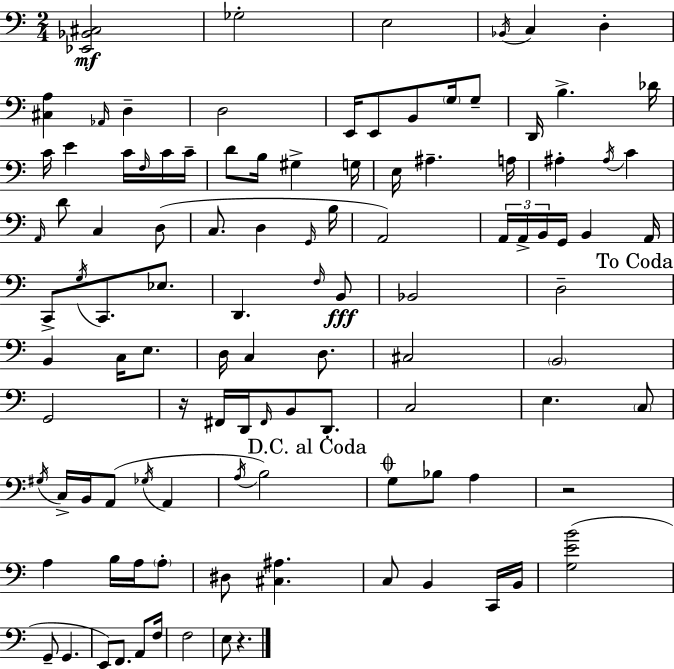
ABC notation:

X:1
T:
M:2/4
L:1/8
K:Am clef=bass
!mf![_E,,_B,,^C,]4 | ._G,4 | E,4 | {/_B,,/2} C,2 .D,2 |
[^C,A,]2 {_A,,/2} !tenuto!D,2 | D,4 | E,,/2 E,, B,, G,/2 !tenuto!G, | D,,/2 !accent!B,3 _D/2 |
C/2 E2 C/2 {F,/2} C/2 !tenuto!C/2 | D B,/2 !accent!^G,2 =G,/2 | E,/2 !tenuto!^A,3 =A,/2 | .^A,2 {/^A,/2} C2 |
{A,,/2} D C,2 (D, | C,3/2 D,2 {G,,/2} B,/2 | A,,4) | (3A,,/2 !accent!A,,/2 B,,/2 G,,/2 B,,2 A,,/2 |
!accent!C,, {/G,/2} C,,3/2 _E,3/2 | D,,3 {F,/2} !fff!B,, | _B,,4 | !tenuto!D,4 "^To Coda"|
B,,2 C,/2 E,3/2 | D,/2 C,2 D,3/2 | ^C,4 | B,,4 |
G,,4 | z/2 ^F,,/2 D,,/2 {^F,,/2} B,, .D,,3/2 | C,4 | E,3 C, |
{/^G,/2} !accent!C,/2 B,,/2 (A,, {/_G,/2} A,,2 | {/A,/2} B,4) "^D.C. al Coda"| !coda!G, _B, A,2 | z4 |
A,2 B,/2 A,/2 .A, | ^D, [^C,^A,]3 | C, B,,2 C,,/2 B,,/2 | ([G,EB]4 |
!tenuto!G,, G,,3 | E,,) F,,3/2 A,, F,/2 | F,4 | E, z3 |]